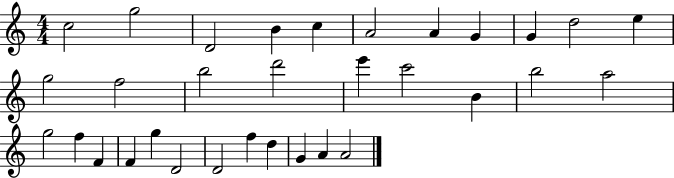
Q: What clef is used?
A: treble